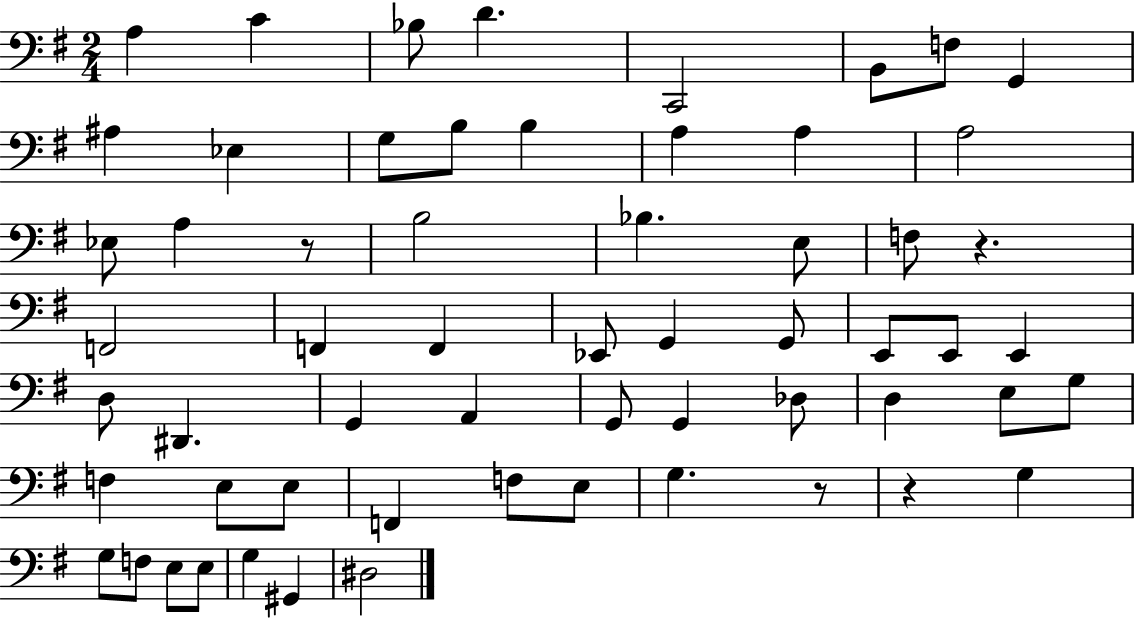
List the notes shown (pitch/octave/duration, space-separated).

A3/q C4/q Bb3/e D4/q. C2/h B2/e F3/e G2/q A#3/q Eb3/q G3/e B3/e B3/q A3/q A3/q A3/h Eb3/e A3/q R/e B3/h Bb3/q. E3/e F3/e R/q. F2/h F2/q F2/q Eb2/e G2/q G2/e E2/e E2/e E2/q D3/e D#2/q. G2/q A2/q G2/e G2/q Db3/e D3/q E3/e G3/e F3/q E3/e E3/e F2/q F3/e E3/e G3/q. R/e R/q G3/q G3/e F3/e E3/e E3/e G3/q G#2/q D#3/h